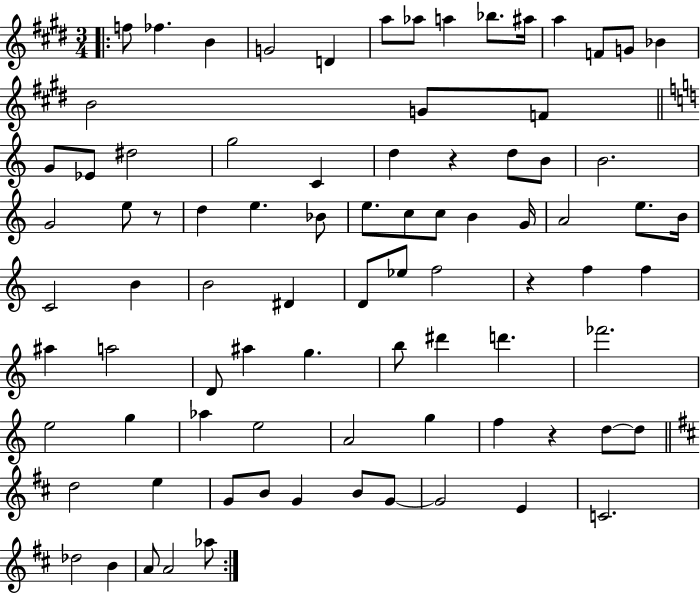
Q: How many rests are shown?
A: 4